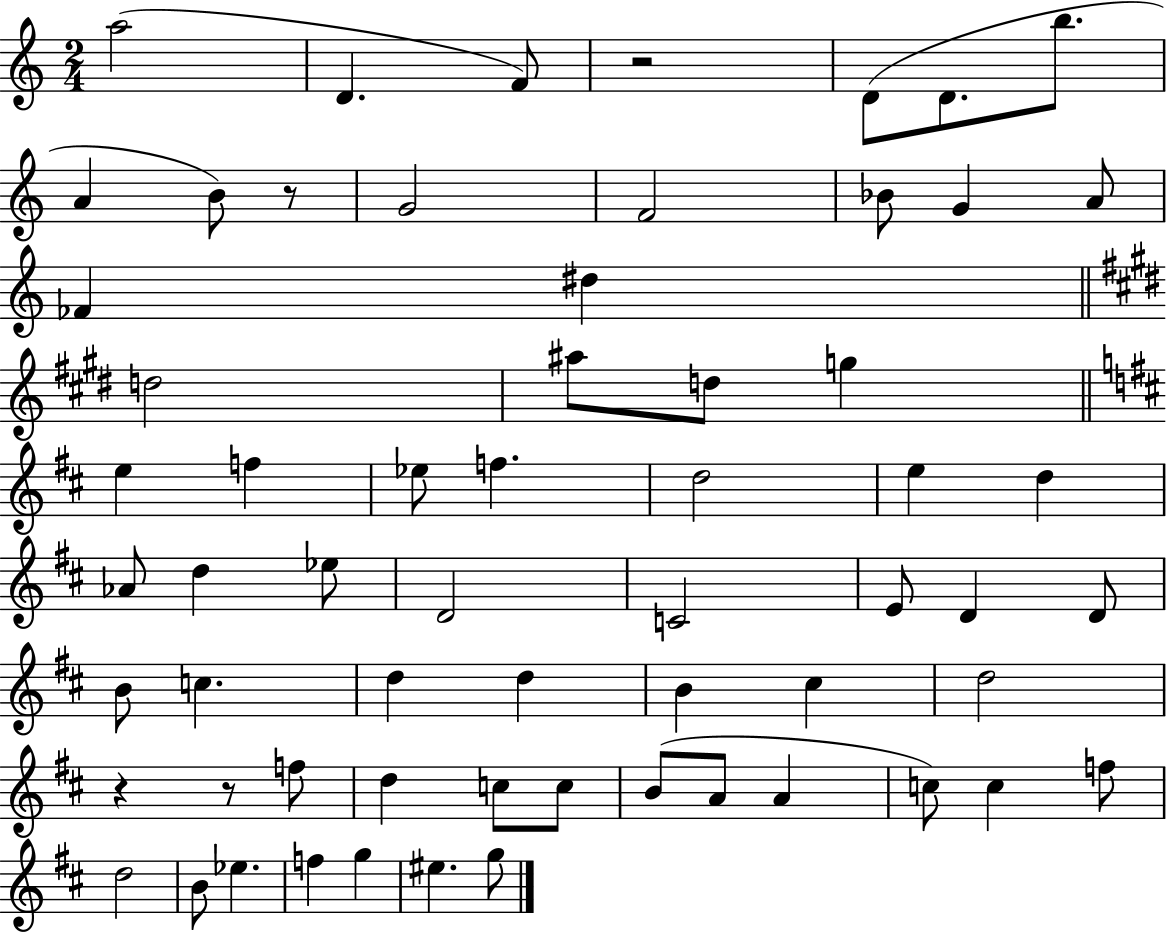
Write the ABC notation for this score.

X:1
T:
M:2/4
L:1/8
K:C
(a4 | D3 F) | z4 | (D D3/2 b3/2 |
A2 B) z | G4 | F4 | _B G2 A |
_F2 ^d2 ||
K:E
=d4 | ^a =d =g2 ||
K:Bm
e2 =f2 | _e =f3 | d4 | e2 d2 |
_A d2 _e | D4 | =C4 | E D2 D |
B =c3 | d2 d2 | B2 c2 | d4 |
z2 z =f | d2 =c =c | (B A A2 | =c) =c2 =f |
d4 | B _e3 | =f2 g2 | ^e3 g |]